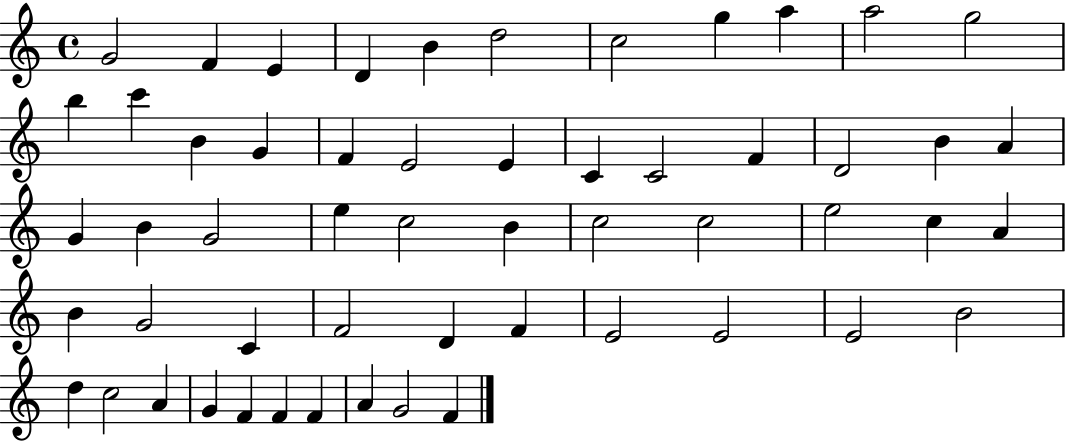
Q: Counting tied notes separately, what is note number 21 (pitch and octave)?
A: F4